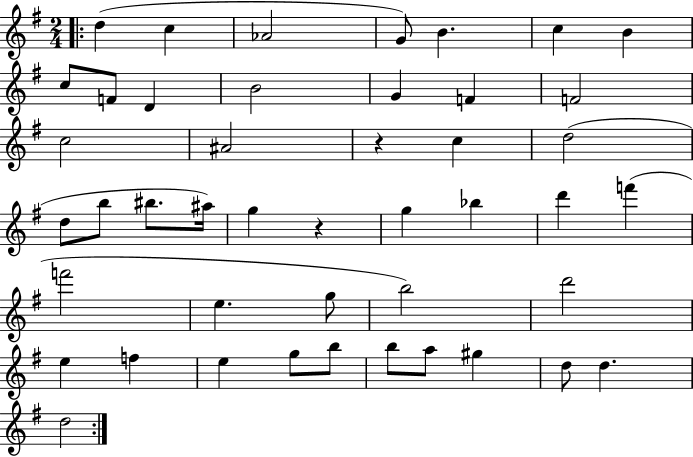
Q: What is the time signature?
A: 2/4